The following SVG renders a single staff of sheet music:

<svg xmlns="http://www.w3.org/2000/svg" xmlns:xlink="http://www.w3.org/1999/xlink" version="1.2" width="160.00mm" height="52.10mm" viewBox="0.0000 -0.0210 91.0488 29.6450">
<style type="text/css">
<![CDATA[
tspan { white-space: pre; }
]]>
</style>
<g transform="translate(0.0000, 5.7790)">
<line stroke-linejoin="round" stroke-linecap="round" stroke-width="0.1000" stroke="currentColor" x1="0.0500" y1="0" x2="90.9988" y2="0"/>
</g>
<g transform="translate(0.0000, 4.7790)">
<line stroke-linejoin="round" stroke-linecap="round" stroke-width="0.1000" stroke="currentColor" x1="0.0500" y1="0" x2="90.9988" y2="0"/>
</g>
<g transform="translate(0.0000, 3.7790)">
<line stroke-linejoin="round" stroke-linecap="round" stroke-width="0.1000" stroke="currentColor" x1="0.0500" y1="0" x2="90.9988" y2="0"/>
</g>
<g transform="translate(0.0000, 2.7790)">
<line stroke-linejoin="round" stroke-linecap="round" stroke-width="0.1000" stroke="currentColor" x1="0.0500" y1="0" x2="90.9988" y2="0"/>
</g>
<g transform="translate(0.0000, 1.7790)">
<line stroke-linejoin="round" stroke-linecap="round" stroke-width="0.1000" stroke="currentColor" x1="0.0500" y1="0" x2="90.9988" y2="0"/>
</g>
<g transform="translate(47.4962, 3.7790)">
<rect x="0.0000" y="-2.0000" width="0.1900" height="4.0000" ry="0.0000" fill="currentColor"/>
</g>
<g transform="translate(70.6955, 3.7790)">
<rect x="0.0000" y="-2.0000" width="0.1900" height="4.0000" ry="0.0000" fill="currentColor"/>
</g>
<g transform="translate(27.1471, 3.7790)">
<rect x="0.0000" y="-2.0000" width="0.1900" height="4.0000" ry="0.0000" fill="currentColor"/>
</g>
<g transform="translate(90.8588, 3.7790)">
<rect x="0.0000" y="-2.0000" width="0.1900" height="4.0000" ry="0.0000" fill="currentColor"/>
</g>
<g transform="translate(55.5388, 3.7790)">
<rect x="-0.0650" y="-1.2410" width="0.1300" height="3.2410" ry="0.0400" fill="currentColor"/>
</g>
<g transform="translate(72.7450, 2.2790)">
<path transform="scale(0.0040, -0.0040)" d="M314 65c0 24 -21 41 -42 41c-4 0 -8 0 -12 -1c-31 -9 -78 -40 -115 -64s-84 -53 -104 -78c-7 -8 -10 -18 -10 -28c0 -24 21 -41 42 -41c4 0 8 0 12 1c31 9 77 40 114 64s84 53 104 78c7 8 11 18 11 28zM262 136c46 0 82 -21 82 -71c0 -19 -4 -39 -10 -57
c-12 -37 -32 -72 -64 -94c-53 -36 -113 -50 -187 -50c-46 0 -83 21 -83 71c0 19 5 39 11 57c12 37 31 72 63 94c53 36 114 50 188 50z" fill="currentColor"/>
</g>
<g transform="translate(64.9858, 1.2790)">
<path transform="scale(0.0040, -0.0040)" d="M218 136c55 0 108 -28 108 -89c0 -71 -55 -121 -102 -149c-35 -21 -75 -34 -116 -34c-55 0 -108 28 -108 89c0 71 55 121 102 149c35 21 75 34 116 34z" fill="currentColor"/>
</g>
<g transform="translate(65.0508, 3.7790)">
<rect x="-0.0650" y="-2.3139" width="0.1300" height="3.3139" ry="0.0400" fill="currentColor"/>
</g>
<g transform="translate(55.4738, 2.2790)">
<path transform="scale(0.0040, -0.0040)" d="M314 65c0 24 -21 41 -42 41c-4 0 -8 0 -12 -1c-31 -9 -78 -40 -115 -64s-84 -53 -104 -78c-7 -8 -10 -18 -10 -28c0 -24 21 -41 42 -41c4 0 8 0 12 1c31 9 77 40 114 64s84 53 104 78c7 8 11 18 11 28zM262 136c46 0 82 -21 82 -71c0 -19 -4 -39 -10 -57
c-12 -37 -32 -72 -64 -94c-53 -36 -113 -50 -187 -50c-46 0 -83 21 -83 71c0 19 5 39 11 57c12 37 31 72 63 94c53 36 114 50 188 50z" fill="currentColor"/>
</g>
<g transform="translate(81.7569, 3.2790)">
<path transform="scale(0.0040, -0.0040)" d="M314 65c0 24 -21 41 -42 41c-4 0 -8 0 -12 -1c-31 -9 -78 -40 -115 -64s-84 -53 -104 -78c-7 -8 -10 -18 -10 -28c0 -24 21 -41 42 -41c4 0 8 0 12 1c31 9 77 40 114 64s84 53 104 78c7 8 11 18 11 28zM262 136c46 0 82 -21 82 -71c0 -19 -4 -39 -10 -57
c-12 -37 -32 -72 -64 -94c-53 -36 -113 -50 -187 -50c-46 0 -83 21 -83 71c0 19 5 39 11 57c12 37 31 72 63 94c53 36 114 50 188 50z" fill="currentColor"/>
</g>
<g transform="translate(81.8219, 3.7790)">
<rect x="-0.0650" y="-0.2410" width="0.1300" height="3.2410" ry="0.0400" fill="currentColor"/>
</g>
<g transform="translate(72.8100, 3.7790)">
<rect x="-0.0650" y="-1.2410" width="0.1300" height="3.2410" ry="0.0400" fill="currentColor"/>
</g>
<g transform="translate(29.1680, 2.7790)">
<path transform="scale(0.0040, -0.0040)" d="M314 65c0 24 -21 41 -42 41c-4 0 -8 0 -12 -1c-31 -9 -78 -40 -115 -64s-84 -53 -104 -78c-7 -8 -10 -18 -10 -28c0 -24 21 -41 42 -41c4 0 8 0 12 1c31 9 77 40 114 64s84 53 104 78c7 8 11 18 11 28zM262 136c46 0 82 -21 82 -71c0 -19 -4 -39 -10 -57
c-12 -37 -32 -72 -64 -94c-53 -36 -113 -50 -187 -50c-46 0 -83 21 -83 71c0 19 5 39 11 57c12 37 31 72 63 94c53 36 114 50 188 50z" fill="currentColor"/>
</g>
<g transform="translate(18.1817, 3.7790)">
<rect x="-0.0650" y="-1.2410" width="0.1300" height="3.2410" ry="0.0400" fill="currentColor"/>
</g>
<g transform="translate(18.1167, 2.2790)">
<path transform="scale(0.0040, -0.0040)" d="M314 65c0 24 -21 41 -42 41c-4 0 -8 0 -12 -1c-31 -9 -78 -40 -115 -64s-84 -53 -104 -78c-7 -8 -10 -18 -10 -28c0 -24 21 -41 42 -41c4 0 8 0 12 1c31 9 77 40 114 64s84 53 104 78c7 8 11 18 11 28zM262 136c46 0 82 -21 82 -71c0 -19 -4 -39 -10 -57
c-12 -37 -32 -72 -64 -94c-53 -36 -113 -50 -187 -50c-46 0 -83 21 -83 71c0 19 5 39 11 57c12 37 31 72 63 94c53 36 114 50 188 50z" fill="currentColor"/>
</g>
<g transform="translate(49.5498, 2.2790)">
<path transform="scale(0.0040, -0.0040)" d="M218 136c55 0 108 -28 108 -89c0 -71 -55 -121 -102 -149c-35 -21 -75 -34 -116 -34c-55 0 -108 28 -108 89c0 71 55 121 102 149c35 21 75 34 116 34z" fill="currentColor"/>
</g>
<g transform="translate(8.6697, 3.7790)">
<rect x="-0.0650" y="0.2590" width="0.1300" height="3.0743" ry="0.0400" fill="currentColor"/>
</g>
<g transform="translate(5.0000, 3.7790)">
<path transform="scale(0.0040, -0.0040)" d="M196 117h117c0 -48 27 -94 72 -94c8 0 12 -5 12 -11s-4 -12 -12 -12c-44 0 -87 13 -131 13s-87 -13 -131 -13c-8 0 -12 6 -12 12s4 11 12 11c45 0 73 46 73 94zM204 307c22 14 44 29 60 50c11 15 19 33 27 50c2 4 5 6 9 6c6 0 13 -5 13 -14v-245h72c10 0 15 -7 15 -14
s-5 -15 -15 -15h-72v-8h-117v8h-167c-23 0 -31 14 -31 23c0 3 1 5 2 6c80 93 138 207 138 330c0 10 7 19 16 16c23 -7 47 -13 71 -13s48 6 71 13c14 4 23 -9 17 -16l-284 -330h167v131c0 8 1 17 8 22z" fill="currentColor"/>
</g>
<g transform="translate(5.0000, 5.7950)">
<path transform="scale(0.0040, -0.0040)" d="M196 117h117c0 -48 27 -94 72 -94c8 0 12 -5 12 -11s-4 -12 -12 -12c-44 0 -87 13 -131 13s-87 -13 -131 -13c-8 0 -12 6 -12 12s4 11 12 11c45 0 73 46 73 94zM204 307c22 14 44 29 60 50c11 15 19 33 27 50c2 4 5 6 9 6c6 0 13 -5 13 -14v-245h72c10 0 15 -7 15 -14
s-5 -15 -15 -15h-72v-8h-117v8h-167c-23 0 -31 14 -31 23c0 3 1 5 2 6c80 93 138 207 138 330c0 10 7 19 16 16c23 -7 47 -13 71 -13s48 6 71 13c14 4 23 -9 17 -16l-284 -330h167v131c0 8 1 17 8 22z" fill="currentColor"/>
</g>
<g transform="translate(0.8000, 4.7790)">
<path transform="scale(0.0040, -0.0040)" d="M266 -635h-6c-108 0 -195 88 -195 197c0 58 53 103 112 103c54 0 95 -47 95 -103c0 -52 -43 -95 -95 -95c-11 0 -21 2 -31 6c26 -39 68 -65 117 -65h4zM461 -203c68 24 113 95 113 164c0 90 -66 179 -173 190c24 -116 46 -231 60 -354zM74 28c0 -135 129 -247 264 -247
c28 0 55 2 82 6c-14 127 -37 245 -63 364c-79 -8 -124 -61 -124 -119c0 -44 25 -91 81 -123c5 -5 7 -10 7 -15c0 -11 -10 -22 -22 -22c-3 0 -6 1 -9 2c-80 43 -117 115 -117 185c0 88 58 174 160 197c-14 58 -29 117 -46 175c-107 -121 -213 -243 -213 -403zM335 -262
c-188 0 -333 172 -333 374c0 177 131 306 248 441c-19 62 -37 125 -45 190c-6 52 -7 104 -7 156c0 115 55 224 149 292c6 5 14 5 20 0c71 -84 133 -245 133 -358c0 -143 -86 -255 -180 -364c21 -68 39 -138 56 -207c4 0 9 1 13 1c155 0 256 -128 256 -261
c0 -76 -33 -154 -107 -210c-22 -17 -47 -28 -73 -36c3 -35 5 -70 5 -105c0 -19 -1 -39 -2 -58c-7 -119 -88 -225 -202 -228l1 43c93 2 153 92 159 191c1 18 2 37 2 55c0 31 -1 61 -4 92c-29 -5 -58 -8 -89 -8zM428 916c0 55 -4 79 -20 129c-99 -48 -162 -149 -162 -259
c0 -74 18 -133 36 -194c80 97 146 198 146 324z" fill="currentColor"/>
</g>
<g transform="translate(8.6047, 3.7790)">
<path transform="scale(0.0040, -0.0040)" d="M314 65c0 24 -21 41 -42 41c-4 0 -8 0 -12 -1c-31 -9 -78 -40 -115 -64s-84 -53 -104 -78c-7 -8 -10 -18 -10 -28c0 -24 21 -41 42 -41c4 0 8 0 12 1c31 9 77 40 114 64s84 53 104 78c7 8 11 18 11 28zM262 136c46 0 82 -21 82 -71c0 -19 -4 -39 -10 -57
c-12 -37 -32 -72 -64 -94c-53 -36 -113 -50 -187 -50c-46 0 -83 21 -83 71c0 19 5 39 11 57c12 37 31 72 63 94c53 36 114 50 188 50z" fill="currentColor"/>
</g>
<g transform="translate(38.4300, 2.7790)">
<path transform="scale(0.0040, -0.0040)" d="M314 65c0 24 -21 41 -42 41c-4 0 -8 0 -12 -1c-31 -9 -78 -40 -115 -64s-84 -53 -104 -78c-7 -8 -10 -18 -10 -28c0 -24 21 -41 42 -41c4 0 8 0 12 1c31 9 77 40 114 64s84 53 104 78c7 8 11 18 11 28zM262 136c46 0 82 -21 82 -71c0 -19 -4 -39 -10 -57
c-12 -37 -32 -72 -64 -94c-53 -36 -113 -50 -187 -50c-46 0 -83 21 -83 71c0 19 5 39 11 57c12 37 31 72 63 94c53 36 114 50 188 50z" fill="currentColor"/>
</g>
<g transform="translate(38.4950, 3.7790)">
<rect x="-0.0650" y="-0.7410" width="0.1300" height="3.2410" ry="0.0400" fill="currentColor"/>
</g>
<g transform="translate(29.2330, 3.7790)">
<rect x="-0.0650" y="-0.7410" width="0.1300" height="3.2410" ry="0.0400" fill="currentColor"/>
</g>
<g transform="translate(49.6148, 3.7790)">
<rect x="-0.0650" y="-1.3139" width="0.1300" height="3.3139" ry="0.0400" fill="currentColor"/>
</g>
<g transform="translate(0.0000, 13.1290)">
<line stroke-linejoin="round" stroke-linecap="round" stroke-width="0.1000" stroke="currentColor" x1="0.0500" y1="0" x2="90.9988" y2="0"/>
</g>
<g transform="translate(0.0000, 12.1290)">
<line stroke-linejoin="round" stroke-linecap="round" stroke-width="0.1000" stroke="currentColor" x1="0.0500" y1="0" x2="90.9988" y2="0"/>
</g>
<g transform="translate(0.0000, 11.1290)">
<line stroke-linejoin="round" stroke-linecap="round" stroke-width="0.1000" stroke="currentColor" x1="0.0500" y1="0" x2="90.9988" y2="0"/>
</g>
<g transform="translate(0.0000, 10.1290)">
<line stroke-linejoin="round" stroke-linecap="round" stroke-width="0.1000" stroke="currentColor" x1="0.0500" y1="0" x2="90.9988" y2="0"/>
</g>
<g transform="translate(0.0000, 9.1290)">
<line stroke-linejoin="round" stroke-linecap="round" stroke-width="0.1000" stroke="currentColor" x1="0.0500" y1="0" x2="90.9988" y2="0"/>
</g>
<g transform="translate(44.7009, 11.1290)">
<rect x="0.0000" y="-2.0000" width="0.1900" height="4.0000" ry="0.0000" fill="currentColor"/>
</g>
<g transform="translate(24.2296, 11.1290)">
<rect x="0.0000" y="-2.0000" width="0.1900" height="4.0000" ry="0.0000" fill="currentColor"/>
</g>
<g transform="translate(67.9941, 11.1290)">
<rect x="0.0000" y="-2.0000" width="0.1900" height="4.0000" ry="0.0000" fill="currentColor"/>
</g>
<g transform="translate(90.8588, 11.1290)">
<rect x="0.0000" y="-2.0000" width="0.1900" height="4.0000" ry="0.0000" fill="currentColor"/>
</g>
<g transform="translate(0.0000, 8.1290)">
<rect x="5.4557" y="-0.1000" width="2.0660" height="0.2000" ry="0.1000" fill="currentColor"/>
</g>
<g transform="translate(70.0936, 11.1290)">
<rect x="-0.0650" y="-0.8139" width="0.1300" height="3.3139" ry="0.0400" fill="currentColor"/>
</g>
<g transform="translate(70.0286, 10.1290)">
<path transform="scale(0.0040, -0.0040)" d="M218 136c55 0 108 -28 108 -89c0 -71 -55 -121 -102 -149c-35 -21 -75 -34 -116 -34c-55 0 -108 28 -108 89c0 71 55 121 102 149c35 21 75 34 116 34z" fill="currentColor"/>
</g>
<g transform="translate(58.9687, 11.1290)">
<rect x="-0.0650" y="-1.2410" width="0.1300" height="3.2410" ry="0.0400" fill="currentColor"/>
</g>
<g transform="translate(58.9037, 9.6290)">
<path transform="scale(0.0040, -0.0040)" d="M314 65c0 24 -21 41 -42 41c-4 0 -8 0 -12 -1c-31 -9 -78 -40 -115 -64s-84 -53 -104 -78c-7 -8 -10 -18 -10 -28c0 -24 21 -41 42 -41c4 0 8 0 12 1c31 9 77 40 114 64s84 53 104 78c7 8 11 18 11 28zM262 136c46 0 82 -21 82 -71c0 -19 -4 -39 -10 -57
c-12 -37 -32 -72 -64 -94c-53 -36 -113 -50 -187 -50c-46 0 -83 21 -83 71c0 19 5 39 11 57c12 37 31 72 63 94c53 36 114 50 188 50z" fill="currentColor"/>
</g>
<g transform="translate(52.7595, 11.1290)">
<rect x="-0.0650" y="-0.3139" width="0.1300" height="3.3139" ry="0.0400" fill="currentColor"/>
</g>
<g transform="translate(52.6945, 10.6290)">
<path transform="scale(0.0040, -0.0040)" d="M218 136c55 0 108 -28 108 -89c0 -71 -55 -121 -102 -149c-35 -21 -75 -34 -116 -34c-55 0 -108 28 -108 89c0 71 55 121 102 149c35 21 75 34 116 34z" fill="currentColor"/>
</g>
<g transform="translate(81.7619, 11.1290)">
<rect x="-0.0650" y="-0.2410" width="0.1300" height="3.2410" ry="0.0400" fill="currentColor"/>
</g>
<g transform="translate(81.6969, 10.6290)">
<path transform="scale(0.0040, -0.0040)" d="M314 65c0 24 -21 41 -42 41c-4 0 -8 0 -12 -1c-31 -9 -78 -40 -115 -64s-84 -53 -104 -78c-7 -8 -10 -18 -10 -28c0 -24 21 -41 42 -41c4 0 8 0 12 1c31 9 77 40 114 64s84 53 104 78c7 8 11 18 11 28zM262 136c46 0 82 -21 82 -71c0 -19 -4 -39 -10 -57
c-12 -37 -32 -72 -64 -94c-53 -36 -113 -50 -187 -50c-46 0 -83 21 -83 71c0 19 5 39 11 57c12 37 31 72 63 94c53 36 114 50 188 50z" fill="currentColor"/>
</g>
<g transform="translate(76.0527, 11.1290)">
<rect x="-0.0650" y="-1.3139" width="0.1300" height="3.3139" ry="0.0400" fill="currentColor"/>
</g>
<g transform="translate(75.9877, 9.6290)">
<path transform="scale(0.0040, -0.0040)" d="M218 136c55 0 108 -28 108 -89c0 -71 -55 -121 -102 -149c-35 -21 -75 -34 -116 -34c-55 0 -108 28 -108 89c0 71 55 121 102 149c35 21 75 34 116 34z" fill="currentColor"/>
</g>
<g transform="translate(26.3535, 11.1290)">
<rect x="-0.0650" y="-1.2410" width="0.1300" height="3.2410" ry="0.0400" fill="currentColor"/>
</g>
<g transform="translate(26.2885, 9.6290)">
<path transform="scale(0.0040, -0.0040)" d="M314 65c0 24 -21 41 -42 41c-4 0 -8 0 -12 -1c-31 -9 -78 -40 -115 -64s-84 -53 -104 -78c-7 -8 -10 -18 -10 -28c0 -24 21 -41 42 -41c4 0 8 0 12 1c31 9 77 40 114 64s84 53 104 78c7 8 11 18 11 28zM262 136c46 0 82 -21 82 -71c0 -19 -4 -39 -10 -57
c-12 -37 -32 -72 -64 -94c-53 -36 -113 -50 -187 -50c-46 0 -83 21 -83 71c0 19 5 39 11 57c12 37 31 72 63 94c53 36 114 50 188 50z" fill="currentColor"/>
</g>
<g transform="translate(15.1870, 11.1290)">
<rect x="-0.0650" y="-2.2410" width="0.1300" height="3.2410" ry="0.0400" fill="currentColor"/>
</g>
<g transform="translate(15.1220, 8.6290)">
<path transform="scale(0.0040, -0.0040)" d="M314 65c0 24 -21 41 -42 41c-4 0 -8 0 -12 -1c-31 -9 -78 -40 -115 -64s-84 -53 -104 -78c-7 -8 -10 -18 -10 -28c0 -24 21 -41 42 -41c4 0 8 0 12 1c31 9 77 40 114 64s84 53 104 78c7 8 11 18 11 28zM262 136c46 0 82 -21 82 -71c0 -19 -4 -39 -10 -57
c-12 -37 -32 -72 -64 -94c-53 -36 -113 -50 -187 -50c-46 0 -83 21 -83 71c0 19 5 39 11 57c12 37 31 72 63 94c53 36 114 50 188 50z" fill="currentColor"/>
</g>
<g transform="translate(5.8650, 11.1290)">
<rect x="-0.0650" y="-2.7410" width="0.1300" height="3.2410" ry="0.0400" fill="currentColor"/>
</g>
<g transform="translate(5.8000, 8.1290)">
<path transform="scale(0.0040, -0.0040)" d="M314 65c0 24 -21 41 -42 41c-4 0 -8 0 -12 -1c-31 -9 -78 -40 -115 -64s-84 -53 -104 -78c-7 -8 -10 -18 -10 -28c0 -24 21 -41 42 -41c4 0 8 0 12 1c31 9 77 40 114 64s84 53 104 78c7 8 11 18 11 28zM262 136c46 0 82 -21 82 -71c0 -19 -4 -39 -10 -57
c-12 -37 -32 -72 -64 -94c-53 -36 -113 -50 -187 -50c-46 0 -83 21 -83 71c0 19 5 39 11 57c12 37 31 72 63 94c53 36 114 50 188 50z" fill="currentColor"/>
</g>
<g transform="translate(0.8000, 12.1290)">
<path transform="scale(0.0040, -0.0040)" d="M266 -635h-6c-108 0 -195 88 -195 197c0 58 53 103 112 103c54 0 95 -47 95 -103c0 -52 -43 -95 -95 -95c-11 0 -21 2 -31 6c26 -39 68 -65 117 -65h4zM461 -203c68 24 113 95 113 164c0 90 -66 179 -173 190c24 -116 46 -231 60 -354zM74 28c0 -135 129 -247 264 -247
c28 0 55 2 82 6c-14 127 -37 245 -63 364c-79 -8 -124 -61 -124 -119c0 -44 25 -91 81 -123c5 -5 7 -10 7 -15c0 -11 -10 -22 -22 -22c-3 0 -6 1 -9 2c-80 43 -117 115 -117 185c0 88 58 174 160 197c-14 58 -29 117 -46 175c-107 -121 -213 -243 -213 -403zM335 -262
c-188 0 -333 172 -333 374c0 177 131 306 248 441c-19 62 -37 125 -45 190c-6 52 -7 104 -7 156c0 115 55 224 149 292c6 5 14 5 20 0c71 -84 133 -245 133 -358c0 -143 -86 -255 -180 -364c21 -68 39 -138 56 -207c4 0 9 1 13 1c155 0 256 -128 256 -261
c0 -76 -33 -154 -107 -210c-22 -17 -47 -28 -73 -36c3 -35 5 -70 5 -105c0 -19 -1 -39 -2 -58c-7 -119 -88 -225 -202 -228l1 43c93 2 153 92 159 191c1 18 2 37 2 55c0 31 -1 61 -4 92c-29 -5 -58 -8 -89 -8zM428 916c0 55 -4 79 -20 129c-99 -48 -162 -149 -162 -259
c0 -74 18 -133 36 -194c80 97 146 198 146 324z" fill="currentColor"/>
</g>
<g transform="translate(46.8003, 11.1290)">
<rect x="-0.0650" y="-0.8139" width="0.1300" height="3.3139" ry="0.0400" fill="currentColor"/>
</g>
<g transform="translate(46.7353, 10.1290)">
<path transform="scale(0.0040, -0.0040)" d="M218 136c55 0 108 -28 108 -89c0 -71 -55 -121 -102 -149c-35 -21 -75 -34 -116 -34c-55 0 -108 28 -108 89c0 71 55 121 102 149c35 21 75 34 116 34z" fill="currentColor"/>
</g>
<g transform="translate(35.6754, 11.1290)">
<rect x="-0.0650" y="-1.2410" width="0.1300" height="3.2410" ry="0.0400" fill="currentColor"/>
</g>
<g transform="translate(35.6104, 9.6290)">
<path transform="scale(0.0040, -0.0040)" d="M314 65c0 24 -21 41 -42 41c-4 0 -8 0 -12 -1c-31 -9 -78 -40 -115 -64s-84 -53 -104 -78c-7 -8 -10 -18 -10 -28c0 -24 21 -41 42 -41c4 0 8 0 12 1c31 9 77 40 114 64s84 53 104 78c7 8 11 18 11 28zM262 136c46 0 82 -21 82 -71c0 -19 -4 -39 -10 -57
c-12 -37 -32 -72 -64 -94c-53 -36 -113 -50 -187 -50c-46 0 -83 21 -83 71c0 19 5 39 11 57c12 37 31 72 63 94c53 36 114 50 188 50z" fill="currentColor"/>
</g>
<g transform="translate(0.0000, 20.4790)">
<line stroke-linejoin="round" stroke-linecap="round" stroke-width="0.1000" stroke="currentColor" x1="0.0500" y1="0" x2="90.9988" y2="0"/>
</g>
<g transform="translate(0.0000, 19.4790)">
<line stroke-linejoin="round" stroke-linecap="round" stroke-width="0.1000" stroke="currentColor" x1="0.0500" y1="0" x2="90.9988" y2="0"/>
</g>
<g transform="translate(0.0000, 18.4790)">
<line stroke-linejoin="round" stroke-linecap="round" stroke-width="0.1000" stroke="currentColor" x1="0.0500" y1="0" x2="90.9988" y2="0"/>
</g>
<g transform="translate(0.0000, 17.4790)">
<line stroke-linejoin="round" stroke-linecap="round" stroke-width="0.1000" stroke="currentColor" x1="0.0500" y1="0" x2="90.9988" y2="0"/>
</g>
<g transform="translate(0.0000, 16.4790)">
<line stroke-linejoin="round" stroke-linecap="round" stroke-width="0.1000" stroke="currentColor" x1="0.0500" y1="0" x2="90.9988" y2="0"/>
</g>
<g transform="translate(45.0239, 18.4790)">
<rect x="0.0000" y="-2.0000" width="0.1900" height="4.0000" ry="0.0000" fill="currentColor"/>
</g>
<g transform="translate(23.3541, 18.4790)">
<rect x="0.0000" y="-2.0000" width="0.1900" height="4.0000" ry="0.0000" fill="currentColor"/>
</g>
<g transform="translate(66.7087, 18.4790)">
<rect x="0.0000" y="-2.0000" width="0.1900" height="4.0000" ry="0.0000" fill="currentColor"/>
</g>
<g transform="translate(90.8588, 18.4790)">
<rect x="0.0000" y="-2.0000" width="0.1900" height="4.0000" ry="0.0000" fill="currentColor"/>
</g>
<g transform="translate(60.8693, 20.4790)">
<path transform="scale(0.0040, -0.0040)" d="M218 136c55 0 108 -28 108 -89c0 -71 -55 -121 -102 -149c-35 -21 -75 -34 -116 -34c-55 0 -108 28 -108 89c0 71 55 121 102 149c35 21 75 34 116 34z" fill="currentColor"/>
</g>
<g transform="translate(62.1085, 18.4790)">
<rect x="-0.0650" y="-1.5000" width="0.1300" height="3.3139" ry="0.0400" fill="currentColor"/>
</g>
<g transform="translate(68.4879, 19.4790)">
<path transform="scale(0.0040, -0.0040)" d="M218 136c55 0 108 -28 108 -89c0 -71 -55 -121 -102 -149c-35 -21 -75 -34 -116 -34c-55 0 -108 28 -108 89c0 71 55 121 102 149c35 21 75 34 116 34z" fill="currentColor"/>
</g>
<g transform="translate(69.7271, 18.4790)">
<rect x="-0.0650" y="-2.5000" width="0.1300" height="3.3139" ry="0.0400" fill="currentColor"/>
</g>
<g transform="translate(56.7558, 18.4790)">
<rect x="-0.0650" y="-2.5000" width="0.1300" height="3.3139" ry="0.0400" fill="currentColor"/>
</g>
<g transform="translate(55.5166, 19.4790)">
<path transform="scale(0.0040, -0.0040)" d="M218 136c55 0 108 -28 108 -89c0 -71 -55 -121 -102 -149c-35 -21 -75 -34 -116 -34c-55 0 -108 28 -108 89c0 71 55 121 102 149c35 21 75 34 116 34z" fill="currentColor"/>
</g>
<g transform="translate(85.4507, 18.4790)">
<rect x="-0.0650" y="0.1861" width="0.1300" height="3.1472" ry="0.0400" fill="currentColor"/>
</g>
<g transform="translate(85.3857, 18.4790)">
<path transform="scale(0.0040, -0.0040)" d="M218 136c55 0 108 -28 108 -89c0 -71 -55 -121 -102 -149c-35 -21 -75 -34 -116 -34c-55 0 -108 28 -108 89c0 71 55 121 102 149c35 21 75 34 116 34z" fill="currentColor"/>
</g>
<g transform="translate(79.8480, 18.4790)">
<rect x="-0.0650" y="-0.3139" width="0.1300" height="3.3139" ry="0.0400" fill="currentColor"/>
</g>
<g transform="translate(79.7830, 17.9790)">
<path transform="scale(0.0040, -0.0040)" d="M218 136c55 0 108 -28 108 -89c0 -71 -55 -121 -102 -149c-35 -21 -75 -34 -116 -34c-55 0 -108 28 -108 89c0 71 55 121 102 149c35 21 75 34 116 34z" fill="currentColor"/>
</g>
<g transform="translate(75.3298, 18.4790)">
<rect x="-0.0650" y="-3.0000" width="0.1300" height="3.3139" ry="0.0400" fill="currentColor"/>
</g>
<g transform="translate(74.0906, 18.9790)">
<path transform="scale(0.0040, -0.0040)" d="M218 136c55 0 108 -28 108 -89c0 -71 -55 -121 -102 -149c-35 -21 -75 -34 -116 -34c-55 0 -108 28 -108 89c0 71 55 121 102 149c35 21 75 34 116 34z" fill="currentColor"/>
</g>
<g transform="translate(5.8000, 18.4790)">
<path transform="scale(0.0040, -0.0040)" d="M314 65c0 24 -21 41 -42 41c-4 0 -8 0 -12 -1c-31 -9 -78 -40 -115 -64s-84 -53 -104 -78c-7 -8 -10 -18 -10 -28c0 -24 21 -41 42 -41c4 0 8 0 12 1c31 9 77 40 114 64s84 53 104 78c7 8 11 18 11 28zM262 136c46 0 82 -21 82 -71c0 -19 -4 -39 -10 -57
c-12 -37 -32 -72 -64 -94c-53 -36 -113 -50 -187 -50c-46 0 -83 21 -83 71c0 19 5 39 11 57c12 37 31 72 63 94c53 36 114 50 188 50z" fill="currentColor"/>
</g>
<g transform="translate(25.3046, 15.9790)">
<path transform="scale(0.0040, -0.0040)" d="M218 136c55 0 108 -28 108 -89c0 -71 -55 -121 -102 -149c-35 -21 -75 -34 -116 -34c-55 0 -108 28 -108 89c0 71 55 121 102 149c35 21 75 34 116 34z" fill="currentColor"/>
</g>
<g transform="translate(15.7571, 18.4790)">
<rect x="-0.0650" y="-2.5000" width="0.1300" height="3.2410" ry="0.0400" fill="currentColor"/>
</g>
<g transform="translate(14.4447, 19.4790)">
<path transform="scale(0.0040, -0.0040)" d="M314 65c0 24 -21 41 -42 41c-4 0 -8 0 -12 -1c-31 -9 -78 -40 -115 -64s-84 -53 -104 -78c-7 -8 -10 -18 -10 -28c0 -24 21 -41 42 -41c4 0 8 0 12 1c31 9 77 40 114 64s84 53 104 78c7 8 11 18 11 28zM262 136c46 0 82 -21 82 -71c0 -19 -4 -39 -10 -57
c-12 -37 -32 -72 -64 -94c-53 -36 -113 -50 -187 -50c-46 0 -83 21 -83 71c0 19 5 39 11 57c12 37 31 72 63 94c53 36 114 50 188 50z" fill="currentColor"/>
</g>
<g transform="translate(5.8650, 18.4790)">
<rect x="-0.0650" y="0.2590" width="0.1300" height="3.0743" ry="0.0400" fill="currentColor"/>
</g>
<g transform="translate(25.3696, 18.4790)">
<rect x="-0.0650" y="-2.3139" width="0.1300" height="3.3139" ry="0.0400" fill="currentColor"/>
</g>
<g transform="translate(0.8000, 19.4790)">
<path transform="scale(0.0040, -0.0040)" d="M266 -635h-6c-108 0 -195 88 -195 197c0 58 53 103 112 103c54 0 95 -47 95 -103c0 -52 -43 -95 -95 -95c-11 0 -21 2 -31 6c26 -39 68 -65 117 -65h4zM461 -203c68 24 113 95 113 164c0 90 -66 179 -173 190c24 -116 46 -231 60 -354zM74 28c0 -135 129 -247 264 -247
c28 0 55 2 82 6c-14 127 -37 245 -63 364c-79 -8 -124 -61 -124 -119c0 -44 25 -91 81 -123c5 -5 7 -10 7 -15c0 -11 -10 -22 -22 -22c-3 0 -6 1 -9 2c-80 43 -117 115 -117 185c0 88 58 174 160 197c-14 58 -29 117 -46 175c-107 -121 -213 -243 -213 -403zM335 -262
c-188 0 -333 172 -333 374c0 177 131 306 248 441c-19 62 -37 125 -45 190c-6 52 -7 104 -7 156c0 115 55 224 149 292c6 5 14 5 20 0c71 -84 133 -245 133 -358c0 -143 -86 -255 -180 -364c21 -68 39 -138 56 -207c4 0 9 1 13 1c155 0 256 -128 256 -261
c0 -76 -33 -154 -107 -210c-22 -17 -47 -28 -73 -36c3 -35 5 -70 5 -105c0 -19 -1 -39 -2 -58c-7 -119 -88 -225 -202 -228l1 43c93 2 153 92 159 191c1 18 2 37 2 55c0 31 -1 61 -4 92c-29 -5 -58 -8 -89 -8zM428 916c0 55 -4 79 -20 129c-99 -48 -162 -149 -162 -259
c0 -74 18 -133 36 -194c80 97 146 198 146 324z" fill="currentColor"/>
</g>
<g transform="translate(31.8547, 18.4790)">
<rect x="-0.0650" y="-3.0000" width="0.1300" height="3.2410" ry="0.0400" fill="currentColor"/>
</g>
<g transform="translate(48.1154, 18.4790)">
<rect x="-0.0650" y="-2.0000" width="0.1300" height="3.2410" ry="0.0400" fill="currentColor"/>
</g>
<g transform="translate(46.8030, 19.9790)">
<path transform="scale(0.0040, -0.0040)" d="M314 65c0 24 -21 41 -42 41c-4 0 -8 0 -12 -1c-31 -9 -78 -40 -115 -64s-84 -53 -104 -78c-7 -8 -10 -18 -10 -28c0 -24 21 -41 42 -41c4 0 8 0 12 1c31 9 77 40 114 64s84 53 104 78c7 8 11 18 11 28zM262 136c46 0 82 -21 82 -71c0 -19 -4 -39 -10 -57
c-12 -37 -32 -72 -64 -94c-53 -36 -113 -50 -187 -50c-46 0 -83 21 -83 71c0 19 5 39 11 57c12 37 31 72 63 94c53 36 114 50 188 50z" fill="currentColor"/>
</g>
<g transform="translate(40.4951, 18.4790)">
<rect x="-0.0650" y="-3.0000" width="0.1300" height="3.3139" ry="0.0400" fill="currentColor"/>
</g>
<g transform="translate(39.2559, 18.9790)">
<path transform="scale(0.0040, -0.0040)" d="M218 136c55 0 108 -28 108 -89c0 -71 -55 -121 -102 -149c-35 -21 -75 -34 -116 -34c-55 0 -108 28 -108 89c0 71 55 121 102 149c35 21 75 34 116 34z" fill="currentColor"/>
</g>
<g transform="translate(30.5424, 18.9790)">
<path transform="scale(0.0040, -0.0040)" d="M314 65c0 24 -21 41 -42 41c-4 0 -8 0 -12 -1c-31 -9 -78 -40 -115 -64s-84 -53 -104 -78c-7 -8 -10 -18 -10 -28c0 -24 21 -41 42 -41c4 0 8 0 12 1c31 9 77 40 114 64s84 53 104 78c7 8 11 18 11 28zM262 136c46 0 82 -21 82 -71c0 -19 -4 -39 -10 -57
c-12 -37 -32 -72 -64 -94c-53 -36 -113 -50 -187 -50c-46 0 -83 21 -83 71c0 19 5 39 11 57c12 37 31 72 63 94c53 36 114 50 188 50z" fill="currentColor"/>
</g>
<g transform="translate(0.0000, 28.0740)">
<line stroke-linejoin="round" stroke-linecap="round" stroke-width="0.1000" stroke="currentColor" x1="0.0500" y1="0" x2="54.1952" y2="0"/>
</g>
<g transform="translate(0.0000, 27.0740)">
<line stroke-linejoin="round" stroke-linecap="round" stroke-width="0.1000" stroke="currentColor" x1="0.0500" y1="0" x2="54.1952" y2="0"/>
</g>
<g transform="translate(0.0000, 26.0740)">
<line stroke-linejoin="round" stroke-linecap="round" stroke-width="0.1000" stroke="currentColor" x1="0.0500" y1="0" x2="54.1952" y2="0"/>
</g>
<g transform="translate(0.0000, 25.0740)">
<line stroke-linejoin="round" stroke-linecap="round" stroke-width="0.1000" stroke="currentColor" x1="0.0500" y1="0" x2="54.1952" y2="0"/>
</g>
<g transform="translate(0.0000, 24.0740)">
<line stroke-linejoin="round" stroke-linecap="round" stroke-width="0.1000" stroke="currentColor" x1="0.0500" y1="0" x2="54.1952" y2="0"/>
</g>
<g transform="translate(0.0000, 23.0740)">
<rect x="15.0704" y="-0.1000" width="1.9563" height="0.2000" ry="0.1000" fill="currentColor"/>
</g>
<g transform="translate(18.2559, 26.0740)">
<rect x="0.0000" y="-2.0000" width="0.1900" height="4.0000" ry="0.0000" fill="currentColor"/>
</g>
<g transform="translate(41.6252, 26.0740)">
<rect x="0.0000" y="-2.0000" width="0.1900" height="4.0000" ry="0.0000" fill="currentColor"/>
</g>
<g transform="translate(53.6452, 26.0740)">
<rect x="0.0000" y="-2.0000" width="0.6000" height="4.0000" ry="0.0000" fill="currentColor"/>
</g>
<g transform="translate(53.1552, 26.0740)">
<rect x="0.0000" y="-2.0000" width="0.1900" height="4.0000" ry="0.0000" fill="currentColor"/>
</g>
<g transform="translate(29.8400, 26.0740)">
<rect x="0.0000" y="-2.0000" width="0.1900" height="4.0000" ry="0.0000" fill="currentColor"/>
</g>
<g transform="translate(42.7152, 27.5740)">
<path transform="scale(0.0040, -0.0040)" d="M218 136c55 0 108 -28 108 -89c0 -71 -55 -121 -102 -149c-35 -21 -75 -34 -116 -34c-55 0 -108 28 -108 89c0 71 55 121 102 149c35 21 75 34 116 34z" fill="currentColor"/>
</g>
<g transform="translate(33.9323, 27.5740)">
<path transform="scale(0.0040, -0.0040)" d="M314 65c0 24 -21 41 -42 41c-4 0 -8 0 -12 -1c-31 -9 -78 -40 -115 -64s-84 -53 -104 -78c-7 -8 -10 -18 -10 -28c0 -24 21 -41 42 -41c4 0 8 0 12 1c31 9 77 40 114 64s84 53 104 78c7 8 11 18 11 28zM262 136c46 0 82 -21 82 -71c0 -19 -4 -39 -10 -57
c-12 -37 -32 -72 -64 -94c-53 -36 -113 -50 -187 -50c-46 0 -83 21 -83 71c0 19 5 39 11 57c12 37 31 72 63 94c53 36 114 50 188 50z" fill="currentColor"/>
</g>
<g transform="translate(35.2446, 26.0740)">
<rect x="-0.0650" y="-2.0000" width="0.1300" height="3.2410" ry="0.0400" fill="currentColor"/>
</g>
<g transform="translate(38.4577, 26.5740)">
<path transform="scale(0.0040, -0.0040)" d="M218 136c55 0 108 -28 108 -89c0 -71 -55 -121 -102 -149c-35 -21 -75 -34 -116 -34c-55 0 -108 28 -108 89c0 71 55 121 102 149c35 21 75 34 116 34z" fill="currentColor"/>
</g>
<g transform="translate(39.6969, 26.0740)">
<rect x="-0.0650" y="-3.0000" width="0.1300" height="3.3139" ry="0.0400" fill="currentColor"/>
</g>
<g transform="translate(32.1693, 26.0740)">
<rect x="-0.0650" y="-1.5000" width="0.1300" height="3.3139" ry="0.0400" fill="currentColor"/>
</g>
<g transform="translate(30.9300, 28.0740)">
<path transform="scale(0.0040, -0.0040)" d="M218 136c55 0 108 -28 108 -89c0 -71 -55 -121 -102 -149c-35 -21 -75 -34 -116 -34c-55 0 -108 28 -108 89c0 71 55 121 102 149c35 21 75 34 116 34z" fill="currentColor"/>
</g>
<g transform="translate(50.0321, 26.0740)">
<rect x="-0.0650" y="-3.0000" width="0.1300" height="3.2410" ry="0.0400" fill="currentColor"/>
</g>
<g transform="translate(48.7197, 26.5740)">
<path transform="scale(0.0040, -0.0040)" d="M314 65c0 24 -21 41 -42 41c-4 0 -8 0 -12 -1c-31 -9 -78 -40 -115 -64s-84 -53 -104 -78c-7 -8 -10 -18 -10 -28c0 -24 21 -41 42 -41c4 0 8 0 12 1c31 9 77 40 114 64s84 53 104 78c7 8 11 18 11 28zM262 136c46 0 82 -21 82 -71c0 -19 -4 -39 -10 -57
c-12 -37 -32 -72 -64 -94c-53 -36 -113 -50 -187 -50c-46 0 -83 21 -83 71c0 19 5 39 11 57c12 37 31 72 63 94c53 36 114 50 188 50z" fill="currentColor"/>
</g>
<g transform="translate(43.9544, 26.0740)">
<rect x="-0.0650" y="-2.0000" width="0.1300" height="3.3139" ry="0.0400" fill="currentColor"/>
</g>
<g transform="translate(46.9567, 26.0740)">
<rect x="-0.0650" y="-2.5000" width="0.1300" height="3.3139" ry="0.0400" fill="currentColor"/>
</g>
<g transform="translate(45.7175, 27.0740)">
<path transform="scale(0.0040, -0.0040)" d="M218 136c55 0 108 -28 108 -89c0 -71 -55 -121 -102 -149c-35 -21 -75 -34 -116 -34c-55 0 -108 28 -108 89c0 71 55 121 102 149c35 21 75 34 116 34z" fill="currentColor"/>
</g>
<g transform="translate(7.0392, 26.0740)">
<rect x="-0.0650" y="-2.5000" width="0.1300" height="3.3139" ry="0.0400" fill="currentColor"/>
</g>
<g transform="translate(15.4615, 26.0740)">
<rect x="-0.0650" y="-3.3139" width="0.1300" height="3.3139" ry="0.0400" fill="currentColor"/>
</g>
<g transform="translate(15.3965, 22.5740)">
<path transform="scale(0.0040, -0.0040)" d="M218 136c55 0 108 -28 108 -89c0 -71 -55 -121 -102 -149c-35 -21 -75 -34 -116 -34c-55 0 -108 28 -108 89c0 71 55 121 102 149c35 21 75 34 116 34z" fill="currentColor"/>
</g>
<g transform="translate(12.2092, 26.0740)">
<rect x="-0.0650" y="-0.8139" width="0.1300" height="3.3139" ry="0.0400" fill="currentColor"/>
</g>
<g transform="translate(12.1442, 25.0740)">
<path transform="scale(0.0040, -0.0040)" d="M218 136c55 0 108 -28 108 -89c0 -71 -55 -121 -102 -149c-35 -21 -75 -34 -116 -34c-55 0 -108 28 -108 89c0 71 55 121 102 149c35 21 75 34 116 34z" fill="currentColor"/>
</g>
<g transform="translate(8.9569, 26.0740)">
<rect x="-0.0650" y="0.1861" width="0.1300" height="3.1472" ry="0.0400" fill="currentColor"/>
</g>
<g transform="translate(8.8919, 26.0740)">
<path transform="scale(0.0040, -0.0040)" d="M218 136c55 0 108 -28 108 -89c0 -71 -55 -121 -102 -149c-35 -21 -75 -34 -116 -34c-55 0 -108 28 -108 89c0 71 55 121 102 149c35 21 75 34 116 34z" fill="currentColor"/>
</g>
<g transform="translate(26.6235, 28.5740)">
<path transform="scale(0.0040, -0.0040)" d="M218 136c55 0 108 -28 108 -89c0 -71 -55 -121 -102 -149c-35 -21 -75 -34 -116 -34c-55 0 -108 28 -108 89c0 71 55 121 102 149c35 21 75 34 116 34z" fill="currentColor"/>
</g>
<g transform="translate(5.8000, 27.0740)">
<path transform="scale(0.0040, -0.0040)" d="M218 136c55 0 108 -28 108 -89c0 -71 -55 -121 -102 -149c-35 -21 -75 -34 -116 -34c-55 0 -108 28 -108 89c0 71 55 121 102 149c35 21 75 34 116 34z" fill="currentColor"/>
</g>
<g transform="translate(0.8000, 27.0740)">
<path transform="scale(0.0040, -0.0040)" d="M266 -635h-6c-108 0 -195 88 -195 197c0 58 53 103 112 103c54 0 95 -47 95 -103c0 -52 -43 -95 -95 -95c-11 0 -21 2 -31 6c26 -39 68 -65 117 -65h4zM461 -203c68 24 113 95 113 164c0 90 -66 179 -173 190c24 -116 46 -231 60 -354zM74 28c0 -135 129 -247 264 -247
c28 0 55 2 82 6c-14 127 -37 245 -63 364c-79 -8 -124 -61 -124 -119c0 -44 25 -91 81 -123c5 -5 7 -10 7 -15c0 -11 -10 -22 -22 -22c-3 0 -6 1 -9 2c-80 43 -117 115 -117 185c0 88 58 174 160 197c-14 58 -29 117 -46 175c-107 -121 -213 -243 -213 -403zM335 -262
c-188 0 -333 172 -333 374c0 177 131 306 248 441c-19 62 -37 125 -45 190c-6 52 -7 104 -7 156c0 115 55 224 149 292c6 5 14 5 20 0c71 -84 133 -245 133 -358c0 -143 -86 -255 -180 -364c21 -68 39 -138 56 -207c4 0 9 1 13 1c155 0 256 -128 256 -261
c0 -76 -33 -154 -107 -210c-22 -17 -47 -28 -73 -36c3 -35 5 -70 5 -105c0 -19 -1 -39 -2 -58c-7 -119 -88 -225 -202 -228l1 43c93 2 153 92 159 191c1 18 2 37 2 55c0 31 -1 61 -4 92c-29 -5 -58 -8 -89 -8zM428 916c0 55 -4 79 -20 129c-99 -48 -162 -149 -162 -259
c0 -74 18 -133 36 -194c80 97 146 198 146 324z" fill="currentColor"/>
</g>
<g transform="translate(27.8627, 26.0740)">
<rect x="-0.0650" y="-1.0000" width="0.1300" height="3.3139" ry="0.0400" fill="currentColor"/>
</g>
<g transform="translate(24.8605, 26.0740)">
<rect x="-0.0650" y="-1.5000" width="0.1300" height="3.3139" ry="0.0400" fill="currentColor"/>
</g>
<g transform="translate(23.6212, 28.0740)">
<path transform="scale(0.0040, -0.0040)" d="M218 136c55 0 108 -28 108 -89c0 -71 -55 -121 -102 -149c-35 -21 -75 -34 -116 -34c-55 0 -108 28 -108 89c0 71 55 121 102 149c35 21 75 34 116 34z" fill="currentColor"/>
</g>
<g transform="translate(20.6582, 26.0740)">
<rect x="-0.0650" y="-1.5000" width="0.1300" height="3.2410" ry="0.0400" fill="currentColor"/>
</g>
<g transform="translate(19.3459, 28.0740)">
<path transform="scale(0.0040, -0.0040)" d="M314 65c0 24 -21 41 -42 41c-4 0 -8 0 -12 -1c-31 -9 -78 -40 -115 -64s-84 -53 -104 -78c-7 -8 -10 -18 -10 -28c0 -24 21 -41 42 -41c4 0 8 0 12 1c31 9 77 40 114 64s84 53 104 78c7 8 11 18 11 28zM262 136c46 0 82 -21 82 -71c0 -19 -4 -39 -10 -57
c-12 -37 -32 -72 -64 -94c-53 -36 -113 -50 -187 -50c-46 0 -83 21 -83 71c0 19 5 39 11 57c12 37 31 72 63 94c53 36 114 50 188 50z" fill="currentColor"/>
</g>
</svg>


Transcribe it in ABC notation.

X:1
T:
M:4/4
L:1/8
K:C
B4 e4 | d4 d4 | e2 e4 g2 | e4 c4 |
a4 g4 | e4 e4 | d2 c2 e4 | d2 e2 c4 |
B4 G4 | g2 A4 A2 | F4 G2 E2 | G2 A2 c2 B2 |
G2 B2 d2 b2 | E4 E2 D2 | E2 F4 A2 | F2 G2 A4 |]